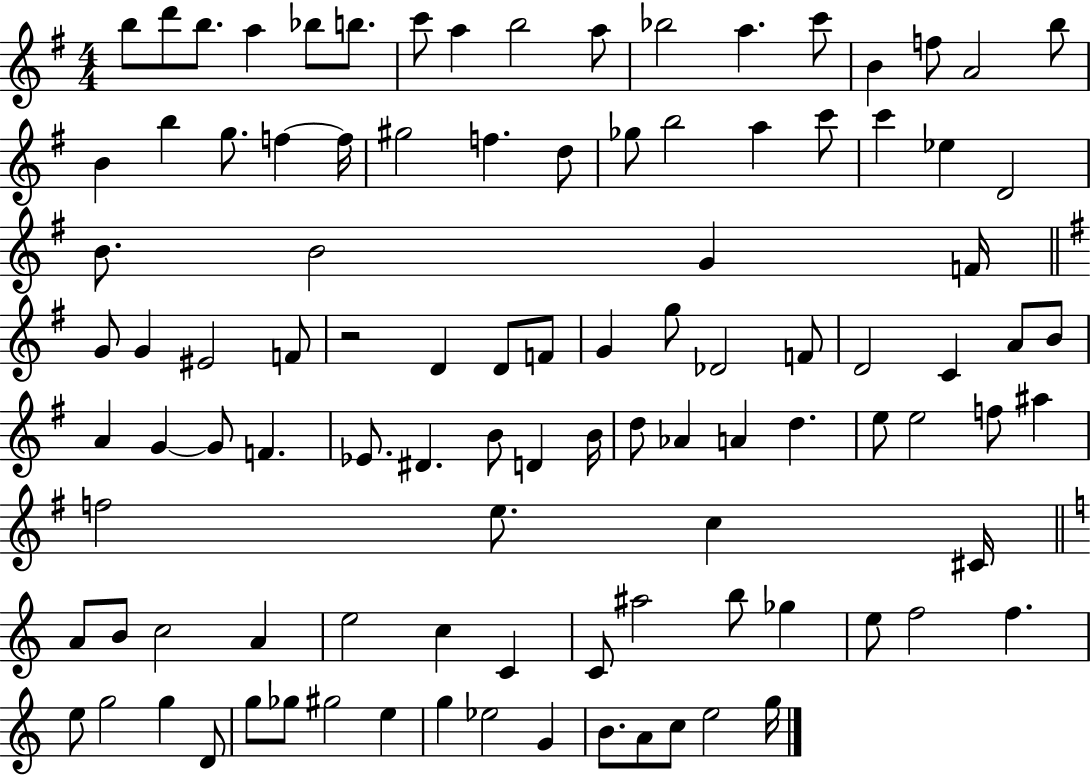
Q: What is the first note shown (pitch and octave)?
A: B5